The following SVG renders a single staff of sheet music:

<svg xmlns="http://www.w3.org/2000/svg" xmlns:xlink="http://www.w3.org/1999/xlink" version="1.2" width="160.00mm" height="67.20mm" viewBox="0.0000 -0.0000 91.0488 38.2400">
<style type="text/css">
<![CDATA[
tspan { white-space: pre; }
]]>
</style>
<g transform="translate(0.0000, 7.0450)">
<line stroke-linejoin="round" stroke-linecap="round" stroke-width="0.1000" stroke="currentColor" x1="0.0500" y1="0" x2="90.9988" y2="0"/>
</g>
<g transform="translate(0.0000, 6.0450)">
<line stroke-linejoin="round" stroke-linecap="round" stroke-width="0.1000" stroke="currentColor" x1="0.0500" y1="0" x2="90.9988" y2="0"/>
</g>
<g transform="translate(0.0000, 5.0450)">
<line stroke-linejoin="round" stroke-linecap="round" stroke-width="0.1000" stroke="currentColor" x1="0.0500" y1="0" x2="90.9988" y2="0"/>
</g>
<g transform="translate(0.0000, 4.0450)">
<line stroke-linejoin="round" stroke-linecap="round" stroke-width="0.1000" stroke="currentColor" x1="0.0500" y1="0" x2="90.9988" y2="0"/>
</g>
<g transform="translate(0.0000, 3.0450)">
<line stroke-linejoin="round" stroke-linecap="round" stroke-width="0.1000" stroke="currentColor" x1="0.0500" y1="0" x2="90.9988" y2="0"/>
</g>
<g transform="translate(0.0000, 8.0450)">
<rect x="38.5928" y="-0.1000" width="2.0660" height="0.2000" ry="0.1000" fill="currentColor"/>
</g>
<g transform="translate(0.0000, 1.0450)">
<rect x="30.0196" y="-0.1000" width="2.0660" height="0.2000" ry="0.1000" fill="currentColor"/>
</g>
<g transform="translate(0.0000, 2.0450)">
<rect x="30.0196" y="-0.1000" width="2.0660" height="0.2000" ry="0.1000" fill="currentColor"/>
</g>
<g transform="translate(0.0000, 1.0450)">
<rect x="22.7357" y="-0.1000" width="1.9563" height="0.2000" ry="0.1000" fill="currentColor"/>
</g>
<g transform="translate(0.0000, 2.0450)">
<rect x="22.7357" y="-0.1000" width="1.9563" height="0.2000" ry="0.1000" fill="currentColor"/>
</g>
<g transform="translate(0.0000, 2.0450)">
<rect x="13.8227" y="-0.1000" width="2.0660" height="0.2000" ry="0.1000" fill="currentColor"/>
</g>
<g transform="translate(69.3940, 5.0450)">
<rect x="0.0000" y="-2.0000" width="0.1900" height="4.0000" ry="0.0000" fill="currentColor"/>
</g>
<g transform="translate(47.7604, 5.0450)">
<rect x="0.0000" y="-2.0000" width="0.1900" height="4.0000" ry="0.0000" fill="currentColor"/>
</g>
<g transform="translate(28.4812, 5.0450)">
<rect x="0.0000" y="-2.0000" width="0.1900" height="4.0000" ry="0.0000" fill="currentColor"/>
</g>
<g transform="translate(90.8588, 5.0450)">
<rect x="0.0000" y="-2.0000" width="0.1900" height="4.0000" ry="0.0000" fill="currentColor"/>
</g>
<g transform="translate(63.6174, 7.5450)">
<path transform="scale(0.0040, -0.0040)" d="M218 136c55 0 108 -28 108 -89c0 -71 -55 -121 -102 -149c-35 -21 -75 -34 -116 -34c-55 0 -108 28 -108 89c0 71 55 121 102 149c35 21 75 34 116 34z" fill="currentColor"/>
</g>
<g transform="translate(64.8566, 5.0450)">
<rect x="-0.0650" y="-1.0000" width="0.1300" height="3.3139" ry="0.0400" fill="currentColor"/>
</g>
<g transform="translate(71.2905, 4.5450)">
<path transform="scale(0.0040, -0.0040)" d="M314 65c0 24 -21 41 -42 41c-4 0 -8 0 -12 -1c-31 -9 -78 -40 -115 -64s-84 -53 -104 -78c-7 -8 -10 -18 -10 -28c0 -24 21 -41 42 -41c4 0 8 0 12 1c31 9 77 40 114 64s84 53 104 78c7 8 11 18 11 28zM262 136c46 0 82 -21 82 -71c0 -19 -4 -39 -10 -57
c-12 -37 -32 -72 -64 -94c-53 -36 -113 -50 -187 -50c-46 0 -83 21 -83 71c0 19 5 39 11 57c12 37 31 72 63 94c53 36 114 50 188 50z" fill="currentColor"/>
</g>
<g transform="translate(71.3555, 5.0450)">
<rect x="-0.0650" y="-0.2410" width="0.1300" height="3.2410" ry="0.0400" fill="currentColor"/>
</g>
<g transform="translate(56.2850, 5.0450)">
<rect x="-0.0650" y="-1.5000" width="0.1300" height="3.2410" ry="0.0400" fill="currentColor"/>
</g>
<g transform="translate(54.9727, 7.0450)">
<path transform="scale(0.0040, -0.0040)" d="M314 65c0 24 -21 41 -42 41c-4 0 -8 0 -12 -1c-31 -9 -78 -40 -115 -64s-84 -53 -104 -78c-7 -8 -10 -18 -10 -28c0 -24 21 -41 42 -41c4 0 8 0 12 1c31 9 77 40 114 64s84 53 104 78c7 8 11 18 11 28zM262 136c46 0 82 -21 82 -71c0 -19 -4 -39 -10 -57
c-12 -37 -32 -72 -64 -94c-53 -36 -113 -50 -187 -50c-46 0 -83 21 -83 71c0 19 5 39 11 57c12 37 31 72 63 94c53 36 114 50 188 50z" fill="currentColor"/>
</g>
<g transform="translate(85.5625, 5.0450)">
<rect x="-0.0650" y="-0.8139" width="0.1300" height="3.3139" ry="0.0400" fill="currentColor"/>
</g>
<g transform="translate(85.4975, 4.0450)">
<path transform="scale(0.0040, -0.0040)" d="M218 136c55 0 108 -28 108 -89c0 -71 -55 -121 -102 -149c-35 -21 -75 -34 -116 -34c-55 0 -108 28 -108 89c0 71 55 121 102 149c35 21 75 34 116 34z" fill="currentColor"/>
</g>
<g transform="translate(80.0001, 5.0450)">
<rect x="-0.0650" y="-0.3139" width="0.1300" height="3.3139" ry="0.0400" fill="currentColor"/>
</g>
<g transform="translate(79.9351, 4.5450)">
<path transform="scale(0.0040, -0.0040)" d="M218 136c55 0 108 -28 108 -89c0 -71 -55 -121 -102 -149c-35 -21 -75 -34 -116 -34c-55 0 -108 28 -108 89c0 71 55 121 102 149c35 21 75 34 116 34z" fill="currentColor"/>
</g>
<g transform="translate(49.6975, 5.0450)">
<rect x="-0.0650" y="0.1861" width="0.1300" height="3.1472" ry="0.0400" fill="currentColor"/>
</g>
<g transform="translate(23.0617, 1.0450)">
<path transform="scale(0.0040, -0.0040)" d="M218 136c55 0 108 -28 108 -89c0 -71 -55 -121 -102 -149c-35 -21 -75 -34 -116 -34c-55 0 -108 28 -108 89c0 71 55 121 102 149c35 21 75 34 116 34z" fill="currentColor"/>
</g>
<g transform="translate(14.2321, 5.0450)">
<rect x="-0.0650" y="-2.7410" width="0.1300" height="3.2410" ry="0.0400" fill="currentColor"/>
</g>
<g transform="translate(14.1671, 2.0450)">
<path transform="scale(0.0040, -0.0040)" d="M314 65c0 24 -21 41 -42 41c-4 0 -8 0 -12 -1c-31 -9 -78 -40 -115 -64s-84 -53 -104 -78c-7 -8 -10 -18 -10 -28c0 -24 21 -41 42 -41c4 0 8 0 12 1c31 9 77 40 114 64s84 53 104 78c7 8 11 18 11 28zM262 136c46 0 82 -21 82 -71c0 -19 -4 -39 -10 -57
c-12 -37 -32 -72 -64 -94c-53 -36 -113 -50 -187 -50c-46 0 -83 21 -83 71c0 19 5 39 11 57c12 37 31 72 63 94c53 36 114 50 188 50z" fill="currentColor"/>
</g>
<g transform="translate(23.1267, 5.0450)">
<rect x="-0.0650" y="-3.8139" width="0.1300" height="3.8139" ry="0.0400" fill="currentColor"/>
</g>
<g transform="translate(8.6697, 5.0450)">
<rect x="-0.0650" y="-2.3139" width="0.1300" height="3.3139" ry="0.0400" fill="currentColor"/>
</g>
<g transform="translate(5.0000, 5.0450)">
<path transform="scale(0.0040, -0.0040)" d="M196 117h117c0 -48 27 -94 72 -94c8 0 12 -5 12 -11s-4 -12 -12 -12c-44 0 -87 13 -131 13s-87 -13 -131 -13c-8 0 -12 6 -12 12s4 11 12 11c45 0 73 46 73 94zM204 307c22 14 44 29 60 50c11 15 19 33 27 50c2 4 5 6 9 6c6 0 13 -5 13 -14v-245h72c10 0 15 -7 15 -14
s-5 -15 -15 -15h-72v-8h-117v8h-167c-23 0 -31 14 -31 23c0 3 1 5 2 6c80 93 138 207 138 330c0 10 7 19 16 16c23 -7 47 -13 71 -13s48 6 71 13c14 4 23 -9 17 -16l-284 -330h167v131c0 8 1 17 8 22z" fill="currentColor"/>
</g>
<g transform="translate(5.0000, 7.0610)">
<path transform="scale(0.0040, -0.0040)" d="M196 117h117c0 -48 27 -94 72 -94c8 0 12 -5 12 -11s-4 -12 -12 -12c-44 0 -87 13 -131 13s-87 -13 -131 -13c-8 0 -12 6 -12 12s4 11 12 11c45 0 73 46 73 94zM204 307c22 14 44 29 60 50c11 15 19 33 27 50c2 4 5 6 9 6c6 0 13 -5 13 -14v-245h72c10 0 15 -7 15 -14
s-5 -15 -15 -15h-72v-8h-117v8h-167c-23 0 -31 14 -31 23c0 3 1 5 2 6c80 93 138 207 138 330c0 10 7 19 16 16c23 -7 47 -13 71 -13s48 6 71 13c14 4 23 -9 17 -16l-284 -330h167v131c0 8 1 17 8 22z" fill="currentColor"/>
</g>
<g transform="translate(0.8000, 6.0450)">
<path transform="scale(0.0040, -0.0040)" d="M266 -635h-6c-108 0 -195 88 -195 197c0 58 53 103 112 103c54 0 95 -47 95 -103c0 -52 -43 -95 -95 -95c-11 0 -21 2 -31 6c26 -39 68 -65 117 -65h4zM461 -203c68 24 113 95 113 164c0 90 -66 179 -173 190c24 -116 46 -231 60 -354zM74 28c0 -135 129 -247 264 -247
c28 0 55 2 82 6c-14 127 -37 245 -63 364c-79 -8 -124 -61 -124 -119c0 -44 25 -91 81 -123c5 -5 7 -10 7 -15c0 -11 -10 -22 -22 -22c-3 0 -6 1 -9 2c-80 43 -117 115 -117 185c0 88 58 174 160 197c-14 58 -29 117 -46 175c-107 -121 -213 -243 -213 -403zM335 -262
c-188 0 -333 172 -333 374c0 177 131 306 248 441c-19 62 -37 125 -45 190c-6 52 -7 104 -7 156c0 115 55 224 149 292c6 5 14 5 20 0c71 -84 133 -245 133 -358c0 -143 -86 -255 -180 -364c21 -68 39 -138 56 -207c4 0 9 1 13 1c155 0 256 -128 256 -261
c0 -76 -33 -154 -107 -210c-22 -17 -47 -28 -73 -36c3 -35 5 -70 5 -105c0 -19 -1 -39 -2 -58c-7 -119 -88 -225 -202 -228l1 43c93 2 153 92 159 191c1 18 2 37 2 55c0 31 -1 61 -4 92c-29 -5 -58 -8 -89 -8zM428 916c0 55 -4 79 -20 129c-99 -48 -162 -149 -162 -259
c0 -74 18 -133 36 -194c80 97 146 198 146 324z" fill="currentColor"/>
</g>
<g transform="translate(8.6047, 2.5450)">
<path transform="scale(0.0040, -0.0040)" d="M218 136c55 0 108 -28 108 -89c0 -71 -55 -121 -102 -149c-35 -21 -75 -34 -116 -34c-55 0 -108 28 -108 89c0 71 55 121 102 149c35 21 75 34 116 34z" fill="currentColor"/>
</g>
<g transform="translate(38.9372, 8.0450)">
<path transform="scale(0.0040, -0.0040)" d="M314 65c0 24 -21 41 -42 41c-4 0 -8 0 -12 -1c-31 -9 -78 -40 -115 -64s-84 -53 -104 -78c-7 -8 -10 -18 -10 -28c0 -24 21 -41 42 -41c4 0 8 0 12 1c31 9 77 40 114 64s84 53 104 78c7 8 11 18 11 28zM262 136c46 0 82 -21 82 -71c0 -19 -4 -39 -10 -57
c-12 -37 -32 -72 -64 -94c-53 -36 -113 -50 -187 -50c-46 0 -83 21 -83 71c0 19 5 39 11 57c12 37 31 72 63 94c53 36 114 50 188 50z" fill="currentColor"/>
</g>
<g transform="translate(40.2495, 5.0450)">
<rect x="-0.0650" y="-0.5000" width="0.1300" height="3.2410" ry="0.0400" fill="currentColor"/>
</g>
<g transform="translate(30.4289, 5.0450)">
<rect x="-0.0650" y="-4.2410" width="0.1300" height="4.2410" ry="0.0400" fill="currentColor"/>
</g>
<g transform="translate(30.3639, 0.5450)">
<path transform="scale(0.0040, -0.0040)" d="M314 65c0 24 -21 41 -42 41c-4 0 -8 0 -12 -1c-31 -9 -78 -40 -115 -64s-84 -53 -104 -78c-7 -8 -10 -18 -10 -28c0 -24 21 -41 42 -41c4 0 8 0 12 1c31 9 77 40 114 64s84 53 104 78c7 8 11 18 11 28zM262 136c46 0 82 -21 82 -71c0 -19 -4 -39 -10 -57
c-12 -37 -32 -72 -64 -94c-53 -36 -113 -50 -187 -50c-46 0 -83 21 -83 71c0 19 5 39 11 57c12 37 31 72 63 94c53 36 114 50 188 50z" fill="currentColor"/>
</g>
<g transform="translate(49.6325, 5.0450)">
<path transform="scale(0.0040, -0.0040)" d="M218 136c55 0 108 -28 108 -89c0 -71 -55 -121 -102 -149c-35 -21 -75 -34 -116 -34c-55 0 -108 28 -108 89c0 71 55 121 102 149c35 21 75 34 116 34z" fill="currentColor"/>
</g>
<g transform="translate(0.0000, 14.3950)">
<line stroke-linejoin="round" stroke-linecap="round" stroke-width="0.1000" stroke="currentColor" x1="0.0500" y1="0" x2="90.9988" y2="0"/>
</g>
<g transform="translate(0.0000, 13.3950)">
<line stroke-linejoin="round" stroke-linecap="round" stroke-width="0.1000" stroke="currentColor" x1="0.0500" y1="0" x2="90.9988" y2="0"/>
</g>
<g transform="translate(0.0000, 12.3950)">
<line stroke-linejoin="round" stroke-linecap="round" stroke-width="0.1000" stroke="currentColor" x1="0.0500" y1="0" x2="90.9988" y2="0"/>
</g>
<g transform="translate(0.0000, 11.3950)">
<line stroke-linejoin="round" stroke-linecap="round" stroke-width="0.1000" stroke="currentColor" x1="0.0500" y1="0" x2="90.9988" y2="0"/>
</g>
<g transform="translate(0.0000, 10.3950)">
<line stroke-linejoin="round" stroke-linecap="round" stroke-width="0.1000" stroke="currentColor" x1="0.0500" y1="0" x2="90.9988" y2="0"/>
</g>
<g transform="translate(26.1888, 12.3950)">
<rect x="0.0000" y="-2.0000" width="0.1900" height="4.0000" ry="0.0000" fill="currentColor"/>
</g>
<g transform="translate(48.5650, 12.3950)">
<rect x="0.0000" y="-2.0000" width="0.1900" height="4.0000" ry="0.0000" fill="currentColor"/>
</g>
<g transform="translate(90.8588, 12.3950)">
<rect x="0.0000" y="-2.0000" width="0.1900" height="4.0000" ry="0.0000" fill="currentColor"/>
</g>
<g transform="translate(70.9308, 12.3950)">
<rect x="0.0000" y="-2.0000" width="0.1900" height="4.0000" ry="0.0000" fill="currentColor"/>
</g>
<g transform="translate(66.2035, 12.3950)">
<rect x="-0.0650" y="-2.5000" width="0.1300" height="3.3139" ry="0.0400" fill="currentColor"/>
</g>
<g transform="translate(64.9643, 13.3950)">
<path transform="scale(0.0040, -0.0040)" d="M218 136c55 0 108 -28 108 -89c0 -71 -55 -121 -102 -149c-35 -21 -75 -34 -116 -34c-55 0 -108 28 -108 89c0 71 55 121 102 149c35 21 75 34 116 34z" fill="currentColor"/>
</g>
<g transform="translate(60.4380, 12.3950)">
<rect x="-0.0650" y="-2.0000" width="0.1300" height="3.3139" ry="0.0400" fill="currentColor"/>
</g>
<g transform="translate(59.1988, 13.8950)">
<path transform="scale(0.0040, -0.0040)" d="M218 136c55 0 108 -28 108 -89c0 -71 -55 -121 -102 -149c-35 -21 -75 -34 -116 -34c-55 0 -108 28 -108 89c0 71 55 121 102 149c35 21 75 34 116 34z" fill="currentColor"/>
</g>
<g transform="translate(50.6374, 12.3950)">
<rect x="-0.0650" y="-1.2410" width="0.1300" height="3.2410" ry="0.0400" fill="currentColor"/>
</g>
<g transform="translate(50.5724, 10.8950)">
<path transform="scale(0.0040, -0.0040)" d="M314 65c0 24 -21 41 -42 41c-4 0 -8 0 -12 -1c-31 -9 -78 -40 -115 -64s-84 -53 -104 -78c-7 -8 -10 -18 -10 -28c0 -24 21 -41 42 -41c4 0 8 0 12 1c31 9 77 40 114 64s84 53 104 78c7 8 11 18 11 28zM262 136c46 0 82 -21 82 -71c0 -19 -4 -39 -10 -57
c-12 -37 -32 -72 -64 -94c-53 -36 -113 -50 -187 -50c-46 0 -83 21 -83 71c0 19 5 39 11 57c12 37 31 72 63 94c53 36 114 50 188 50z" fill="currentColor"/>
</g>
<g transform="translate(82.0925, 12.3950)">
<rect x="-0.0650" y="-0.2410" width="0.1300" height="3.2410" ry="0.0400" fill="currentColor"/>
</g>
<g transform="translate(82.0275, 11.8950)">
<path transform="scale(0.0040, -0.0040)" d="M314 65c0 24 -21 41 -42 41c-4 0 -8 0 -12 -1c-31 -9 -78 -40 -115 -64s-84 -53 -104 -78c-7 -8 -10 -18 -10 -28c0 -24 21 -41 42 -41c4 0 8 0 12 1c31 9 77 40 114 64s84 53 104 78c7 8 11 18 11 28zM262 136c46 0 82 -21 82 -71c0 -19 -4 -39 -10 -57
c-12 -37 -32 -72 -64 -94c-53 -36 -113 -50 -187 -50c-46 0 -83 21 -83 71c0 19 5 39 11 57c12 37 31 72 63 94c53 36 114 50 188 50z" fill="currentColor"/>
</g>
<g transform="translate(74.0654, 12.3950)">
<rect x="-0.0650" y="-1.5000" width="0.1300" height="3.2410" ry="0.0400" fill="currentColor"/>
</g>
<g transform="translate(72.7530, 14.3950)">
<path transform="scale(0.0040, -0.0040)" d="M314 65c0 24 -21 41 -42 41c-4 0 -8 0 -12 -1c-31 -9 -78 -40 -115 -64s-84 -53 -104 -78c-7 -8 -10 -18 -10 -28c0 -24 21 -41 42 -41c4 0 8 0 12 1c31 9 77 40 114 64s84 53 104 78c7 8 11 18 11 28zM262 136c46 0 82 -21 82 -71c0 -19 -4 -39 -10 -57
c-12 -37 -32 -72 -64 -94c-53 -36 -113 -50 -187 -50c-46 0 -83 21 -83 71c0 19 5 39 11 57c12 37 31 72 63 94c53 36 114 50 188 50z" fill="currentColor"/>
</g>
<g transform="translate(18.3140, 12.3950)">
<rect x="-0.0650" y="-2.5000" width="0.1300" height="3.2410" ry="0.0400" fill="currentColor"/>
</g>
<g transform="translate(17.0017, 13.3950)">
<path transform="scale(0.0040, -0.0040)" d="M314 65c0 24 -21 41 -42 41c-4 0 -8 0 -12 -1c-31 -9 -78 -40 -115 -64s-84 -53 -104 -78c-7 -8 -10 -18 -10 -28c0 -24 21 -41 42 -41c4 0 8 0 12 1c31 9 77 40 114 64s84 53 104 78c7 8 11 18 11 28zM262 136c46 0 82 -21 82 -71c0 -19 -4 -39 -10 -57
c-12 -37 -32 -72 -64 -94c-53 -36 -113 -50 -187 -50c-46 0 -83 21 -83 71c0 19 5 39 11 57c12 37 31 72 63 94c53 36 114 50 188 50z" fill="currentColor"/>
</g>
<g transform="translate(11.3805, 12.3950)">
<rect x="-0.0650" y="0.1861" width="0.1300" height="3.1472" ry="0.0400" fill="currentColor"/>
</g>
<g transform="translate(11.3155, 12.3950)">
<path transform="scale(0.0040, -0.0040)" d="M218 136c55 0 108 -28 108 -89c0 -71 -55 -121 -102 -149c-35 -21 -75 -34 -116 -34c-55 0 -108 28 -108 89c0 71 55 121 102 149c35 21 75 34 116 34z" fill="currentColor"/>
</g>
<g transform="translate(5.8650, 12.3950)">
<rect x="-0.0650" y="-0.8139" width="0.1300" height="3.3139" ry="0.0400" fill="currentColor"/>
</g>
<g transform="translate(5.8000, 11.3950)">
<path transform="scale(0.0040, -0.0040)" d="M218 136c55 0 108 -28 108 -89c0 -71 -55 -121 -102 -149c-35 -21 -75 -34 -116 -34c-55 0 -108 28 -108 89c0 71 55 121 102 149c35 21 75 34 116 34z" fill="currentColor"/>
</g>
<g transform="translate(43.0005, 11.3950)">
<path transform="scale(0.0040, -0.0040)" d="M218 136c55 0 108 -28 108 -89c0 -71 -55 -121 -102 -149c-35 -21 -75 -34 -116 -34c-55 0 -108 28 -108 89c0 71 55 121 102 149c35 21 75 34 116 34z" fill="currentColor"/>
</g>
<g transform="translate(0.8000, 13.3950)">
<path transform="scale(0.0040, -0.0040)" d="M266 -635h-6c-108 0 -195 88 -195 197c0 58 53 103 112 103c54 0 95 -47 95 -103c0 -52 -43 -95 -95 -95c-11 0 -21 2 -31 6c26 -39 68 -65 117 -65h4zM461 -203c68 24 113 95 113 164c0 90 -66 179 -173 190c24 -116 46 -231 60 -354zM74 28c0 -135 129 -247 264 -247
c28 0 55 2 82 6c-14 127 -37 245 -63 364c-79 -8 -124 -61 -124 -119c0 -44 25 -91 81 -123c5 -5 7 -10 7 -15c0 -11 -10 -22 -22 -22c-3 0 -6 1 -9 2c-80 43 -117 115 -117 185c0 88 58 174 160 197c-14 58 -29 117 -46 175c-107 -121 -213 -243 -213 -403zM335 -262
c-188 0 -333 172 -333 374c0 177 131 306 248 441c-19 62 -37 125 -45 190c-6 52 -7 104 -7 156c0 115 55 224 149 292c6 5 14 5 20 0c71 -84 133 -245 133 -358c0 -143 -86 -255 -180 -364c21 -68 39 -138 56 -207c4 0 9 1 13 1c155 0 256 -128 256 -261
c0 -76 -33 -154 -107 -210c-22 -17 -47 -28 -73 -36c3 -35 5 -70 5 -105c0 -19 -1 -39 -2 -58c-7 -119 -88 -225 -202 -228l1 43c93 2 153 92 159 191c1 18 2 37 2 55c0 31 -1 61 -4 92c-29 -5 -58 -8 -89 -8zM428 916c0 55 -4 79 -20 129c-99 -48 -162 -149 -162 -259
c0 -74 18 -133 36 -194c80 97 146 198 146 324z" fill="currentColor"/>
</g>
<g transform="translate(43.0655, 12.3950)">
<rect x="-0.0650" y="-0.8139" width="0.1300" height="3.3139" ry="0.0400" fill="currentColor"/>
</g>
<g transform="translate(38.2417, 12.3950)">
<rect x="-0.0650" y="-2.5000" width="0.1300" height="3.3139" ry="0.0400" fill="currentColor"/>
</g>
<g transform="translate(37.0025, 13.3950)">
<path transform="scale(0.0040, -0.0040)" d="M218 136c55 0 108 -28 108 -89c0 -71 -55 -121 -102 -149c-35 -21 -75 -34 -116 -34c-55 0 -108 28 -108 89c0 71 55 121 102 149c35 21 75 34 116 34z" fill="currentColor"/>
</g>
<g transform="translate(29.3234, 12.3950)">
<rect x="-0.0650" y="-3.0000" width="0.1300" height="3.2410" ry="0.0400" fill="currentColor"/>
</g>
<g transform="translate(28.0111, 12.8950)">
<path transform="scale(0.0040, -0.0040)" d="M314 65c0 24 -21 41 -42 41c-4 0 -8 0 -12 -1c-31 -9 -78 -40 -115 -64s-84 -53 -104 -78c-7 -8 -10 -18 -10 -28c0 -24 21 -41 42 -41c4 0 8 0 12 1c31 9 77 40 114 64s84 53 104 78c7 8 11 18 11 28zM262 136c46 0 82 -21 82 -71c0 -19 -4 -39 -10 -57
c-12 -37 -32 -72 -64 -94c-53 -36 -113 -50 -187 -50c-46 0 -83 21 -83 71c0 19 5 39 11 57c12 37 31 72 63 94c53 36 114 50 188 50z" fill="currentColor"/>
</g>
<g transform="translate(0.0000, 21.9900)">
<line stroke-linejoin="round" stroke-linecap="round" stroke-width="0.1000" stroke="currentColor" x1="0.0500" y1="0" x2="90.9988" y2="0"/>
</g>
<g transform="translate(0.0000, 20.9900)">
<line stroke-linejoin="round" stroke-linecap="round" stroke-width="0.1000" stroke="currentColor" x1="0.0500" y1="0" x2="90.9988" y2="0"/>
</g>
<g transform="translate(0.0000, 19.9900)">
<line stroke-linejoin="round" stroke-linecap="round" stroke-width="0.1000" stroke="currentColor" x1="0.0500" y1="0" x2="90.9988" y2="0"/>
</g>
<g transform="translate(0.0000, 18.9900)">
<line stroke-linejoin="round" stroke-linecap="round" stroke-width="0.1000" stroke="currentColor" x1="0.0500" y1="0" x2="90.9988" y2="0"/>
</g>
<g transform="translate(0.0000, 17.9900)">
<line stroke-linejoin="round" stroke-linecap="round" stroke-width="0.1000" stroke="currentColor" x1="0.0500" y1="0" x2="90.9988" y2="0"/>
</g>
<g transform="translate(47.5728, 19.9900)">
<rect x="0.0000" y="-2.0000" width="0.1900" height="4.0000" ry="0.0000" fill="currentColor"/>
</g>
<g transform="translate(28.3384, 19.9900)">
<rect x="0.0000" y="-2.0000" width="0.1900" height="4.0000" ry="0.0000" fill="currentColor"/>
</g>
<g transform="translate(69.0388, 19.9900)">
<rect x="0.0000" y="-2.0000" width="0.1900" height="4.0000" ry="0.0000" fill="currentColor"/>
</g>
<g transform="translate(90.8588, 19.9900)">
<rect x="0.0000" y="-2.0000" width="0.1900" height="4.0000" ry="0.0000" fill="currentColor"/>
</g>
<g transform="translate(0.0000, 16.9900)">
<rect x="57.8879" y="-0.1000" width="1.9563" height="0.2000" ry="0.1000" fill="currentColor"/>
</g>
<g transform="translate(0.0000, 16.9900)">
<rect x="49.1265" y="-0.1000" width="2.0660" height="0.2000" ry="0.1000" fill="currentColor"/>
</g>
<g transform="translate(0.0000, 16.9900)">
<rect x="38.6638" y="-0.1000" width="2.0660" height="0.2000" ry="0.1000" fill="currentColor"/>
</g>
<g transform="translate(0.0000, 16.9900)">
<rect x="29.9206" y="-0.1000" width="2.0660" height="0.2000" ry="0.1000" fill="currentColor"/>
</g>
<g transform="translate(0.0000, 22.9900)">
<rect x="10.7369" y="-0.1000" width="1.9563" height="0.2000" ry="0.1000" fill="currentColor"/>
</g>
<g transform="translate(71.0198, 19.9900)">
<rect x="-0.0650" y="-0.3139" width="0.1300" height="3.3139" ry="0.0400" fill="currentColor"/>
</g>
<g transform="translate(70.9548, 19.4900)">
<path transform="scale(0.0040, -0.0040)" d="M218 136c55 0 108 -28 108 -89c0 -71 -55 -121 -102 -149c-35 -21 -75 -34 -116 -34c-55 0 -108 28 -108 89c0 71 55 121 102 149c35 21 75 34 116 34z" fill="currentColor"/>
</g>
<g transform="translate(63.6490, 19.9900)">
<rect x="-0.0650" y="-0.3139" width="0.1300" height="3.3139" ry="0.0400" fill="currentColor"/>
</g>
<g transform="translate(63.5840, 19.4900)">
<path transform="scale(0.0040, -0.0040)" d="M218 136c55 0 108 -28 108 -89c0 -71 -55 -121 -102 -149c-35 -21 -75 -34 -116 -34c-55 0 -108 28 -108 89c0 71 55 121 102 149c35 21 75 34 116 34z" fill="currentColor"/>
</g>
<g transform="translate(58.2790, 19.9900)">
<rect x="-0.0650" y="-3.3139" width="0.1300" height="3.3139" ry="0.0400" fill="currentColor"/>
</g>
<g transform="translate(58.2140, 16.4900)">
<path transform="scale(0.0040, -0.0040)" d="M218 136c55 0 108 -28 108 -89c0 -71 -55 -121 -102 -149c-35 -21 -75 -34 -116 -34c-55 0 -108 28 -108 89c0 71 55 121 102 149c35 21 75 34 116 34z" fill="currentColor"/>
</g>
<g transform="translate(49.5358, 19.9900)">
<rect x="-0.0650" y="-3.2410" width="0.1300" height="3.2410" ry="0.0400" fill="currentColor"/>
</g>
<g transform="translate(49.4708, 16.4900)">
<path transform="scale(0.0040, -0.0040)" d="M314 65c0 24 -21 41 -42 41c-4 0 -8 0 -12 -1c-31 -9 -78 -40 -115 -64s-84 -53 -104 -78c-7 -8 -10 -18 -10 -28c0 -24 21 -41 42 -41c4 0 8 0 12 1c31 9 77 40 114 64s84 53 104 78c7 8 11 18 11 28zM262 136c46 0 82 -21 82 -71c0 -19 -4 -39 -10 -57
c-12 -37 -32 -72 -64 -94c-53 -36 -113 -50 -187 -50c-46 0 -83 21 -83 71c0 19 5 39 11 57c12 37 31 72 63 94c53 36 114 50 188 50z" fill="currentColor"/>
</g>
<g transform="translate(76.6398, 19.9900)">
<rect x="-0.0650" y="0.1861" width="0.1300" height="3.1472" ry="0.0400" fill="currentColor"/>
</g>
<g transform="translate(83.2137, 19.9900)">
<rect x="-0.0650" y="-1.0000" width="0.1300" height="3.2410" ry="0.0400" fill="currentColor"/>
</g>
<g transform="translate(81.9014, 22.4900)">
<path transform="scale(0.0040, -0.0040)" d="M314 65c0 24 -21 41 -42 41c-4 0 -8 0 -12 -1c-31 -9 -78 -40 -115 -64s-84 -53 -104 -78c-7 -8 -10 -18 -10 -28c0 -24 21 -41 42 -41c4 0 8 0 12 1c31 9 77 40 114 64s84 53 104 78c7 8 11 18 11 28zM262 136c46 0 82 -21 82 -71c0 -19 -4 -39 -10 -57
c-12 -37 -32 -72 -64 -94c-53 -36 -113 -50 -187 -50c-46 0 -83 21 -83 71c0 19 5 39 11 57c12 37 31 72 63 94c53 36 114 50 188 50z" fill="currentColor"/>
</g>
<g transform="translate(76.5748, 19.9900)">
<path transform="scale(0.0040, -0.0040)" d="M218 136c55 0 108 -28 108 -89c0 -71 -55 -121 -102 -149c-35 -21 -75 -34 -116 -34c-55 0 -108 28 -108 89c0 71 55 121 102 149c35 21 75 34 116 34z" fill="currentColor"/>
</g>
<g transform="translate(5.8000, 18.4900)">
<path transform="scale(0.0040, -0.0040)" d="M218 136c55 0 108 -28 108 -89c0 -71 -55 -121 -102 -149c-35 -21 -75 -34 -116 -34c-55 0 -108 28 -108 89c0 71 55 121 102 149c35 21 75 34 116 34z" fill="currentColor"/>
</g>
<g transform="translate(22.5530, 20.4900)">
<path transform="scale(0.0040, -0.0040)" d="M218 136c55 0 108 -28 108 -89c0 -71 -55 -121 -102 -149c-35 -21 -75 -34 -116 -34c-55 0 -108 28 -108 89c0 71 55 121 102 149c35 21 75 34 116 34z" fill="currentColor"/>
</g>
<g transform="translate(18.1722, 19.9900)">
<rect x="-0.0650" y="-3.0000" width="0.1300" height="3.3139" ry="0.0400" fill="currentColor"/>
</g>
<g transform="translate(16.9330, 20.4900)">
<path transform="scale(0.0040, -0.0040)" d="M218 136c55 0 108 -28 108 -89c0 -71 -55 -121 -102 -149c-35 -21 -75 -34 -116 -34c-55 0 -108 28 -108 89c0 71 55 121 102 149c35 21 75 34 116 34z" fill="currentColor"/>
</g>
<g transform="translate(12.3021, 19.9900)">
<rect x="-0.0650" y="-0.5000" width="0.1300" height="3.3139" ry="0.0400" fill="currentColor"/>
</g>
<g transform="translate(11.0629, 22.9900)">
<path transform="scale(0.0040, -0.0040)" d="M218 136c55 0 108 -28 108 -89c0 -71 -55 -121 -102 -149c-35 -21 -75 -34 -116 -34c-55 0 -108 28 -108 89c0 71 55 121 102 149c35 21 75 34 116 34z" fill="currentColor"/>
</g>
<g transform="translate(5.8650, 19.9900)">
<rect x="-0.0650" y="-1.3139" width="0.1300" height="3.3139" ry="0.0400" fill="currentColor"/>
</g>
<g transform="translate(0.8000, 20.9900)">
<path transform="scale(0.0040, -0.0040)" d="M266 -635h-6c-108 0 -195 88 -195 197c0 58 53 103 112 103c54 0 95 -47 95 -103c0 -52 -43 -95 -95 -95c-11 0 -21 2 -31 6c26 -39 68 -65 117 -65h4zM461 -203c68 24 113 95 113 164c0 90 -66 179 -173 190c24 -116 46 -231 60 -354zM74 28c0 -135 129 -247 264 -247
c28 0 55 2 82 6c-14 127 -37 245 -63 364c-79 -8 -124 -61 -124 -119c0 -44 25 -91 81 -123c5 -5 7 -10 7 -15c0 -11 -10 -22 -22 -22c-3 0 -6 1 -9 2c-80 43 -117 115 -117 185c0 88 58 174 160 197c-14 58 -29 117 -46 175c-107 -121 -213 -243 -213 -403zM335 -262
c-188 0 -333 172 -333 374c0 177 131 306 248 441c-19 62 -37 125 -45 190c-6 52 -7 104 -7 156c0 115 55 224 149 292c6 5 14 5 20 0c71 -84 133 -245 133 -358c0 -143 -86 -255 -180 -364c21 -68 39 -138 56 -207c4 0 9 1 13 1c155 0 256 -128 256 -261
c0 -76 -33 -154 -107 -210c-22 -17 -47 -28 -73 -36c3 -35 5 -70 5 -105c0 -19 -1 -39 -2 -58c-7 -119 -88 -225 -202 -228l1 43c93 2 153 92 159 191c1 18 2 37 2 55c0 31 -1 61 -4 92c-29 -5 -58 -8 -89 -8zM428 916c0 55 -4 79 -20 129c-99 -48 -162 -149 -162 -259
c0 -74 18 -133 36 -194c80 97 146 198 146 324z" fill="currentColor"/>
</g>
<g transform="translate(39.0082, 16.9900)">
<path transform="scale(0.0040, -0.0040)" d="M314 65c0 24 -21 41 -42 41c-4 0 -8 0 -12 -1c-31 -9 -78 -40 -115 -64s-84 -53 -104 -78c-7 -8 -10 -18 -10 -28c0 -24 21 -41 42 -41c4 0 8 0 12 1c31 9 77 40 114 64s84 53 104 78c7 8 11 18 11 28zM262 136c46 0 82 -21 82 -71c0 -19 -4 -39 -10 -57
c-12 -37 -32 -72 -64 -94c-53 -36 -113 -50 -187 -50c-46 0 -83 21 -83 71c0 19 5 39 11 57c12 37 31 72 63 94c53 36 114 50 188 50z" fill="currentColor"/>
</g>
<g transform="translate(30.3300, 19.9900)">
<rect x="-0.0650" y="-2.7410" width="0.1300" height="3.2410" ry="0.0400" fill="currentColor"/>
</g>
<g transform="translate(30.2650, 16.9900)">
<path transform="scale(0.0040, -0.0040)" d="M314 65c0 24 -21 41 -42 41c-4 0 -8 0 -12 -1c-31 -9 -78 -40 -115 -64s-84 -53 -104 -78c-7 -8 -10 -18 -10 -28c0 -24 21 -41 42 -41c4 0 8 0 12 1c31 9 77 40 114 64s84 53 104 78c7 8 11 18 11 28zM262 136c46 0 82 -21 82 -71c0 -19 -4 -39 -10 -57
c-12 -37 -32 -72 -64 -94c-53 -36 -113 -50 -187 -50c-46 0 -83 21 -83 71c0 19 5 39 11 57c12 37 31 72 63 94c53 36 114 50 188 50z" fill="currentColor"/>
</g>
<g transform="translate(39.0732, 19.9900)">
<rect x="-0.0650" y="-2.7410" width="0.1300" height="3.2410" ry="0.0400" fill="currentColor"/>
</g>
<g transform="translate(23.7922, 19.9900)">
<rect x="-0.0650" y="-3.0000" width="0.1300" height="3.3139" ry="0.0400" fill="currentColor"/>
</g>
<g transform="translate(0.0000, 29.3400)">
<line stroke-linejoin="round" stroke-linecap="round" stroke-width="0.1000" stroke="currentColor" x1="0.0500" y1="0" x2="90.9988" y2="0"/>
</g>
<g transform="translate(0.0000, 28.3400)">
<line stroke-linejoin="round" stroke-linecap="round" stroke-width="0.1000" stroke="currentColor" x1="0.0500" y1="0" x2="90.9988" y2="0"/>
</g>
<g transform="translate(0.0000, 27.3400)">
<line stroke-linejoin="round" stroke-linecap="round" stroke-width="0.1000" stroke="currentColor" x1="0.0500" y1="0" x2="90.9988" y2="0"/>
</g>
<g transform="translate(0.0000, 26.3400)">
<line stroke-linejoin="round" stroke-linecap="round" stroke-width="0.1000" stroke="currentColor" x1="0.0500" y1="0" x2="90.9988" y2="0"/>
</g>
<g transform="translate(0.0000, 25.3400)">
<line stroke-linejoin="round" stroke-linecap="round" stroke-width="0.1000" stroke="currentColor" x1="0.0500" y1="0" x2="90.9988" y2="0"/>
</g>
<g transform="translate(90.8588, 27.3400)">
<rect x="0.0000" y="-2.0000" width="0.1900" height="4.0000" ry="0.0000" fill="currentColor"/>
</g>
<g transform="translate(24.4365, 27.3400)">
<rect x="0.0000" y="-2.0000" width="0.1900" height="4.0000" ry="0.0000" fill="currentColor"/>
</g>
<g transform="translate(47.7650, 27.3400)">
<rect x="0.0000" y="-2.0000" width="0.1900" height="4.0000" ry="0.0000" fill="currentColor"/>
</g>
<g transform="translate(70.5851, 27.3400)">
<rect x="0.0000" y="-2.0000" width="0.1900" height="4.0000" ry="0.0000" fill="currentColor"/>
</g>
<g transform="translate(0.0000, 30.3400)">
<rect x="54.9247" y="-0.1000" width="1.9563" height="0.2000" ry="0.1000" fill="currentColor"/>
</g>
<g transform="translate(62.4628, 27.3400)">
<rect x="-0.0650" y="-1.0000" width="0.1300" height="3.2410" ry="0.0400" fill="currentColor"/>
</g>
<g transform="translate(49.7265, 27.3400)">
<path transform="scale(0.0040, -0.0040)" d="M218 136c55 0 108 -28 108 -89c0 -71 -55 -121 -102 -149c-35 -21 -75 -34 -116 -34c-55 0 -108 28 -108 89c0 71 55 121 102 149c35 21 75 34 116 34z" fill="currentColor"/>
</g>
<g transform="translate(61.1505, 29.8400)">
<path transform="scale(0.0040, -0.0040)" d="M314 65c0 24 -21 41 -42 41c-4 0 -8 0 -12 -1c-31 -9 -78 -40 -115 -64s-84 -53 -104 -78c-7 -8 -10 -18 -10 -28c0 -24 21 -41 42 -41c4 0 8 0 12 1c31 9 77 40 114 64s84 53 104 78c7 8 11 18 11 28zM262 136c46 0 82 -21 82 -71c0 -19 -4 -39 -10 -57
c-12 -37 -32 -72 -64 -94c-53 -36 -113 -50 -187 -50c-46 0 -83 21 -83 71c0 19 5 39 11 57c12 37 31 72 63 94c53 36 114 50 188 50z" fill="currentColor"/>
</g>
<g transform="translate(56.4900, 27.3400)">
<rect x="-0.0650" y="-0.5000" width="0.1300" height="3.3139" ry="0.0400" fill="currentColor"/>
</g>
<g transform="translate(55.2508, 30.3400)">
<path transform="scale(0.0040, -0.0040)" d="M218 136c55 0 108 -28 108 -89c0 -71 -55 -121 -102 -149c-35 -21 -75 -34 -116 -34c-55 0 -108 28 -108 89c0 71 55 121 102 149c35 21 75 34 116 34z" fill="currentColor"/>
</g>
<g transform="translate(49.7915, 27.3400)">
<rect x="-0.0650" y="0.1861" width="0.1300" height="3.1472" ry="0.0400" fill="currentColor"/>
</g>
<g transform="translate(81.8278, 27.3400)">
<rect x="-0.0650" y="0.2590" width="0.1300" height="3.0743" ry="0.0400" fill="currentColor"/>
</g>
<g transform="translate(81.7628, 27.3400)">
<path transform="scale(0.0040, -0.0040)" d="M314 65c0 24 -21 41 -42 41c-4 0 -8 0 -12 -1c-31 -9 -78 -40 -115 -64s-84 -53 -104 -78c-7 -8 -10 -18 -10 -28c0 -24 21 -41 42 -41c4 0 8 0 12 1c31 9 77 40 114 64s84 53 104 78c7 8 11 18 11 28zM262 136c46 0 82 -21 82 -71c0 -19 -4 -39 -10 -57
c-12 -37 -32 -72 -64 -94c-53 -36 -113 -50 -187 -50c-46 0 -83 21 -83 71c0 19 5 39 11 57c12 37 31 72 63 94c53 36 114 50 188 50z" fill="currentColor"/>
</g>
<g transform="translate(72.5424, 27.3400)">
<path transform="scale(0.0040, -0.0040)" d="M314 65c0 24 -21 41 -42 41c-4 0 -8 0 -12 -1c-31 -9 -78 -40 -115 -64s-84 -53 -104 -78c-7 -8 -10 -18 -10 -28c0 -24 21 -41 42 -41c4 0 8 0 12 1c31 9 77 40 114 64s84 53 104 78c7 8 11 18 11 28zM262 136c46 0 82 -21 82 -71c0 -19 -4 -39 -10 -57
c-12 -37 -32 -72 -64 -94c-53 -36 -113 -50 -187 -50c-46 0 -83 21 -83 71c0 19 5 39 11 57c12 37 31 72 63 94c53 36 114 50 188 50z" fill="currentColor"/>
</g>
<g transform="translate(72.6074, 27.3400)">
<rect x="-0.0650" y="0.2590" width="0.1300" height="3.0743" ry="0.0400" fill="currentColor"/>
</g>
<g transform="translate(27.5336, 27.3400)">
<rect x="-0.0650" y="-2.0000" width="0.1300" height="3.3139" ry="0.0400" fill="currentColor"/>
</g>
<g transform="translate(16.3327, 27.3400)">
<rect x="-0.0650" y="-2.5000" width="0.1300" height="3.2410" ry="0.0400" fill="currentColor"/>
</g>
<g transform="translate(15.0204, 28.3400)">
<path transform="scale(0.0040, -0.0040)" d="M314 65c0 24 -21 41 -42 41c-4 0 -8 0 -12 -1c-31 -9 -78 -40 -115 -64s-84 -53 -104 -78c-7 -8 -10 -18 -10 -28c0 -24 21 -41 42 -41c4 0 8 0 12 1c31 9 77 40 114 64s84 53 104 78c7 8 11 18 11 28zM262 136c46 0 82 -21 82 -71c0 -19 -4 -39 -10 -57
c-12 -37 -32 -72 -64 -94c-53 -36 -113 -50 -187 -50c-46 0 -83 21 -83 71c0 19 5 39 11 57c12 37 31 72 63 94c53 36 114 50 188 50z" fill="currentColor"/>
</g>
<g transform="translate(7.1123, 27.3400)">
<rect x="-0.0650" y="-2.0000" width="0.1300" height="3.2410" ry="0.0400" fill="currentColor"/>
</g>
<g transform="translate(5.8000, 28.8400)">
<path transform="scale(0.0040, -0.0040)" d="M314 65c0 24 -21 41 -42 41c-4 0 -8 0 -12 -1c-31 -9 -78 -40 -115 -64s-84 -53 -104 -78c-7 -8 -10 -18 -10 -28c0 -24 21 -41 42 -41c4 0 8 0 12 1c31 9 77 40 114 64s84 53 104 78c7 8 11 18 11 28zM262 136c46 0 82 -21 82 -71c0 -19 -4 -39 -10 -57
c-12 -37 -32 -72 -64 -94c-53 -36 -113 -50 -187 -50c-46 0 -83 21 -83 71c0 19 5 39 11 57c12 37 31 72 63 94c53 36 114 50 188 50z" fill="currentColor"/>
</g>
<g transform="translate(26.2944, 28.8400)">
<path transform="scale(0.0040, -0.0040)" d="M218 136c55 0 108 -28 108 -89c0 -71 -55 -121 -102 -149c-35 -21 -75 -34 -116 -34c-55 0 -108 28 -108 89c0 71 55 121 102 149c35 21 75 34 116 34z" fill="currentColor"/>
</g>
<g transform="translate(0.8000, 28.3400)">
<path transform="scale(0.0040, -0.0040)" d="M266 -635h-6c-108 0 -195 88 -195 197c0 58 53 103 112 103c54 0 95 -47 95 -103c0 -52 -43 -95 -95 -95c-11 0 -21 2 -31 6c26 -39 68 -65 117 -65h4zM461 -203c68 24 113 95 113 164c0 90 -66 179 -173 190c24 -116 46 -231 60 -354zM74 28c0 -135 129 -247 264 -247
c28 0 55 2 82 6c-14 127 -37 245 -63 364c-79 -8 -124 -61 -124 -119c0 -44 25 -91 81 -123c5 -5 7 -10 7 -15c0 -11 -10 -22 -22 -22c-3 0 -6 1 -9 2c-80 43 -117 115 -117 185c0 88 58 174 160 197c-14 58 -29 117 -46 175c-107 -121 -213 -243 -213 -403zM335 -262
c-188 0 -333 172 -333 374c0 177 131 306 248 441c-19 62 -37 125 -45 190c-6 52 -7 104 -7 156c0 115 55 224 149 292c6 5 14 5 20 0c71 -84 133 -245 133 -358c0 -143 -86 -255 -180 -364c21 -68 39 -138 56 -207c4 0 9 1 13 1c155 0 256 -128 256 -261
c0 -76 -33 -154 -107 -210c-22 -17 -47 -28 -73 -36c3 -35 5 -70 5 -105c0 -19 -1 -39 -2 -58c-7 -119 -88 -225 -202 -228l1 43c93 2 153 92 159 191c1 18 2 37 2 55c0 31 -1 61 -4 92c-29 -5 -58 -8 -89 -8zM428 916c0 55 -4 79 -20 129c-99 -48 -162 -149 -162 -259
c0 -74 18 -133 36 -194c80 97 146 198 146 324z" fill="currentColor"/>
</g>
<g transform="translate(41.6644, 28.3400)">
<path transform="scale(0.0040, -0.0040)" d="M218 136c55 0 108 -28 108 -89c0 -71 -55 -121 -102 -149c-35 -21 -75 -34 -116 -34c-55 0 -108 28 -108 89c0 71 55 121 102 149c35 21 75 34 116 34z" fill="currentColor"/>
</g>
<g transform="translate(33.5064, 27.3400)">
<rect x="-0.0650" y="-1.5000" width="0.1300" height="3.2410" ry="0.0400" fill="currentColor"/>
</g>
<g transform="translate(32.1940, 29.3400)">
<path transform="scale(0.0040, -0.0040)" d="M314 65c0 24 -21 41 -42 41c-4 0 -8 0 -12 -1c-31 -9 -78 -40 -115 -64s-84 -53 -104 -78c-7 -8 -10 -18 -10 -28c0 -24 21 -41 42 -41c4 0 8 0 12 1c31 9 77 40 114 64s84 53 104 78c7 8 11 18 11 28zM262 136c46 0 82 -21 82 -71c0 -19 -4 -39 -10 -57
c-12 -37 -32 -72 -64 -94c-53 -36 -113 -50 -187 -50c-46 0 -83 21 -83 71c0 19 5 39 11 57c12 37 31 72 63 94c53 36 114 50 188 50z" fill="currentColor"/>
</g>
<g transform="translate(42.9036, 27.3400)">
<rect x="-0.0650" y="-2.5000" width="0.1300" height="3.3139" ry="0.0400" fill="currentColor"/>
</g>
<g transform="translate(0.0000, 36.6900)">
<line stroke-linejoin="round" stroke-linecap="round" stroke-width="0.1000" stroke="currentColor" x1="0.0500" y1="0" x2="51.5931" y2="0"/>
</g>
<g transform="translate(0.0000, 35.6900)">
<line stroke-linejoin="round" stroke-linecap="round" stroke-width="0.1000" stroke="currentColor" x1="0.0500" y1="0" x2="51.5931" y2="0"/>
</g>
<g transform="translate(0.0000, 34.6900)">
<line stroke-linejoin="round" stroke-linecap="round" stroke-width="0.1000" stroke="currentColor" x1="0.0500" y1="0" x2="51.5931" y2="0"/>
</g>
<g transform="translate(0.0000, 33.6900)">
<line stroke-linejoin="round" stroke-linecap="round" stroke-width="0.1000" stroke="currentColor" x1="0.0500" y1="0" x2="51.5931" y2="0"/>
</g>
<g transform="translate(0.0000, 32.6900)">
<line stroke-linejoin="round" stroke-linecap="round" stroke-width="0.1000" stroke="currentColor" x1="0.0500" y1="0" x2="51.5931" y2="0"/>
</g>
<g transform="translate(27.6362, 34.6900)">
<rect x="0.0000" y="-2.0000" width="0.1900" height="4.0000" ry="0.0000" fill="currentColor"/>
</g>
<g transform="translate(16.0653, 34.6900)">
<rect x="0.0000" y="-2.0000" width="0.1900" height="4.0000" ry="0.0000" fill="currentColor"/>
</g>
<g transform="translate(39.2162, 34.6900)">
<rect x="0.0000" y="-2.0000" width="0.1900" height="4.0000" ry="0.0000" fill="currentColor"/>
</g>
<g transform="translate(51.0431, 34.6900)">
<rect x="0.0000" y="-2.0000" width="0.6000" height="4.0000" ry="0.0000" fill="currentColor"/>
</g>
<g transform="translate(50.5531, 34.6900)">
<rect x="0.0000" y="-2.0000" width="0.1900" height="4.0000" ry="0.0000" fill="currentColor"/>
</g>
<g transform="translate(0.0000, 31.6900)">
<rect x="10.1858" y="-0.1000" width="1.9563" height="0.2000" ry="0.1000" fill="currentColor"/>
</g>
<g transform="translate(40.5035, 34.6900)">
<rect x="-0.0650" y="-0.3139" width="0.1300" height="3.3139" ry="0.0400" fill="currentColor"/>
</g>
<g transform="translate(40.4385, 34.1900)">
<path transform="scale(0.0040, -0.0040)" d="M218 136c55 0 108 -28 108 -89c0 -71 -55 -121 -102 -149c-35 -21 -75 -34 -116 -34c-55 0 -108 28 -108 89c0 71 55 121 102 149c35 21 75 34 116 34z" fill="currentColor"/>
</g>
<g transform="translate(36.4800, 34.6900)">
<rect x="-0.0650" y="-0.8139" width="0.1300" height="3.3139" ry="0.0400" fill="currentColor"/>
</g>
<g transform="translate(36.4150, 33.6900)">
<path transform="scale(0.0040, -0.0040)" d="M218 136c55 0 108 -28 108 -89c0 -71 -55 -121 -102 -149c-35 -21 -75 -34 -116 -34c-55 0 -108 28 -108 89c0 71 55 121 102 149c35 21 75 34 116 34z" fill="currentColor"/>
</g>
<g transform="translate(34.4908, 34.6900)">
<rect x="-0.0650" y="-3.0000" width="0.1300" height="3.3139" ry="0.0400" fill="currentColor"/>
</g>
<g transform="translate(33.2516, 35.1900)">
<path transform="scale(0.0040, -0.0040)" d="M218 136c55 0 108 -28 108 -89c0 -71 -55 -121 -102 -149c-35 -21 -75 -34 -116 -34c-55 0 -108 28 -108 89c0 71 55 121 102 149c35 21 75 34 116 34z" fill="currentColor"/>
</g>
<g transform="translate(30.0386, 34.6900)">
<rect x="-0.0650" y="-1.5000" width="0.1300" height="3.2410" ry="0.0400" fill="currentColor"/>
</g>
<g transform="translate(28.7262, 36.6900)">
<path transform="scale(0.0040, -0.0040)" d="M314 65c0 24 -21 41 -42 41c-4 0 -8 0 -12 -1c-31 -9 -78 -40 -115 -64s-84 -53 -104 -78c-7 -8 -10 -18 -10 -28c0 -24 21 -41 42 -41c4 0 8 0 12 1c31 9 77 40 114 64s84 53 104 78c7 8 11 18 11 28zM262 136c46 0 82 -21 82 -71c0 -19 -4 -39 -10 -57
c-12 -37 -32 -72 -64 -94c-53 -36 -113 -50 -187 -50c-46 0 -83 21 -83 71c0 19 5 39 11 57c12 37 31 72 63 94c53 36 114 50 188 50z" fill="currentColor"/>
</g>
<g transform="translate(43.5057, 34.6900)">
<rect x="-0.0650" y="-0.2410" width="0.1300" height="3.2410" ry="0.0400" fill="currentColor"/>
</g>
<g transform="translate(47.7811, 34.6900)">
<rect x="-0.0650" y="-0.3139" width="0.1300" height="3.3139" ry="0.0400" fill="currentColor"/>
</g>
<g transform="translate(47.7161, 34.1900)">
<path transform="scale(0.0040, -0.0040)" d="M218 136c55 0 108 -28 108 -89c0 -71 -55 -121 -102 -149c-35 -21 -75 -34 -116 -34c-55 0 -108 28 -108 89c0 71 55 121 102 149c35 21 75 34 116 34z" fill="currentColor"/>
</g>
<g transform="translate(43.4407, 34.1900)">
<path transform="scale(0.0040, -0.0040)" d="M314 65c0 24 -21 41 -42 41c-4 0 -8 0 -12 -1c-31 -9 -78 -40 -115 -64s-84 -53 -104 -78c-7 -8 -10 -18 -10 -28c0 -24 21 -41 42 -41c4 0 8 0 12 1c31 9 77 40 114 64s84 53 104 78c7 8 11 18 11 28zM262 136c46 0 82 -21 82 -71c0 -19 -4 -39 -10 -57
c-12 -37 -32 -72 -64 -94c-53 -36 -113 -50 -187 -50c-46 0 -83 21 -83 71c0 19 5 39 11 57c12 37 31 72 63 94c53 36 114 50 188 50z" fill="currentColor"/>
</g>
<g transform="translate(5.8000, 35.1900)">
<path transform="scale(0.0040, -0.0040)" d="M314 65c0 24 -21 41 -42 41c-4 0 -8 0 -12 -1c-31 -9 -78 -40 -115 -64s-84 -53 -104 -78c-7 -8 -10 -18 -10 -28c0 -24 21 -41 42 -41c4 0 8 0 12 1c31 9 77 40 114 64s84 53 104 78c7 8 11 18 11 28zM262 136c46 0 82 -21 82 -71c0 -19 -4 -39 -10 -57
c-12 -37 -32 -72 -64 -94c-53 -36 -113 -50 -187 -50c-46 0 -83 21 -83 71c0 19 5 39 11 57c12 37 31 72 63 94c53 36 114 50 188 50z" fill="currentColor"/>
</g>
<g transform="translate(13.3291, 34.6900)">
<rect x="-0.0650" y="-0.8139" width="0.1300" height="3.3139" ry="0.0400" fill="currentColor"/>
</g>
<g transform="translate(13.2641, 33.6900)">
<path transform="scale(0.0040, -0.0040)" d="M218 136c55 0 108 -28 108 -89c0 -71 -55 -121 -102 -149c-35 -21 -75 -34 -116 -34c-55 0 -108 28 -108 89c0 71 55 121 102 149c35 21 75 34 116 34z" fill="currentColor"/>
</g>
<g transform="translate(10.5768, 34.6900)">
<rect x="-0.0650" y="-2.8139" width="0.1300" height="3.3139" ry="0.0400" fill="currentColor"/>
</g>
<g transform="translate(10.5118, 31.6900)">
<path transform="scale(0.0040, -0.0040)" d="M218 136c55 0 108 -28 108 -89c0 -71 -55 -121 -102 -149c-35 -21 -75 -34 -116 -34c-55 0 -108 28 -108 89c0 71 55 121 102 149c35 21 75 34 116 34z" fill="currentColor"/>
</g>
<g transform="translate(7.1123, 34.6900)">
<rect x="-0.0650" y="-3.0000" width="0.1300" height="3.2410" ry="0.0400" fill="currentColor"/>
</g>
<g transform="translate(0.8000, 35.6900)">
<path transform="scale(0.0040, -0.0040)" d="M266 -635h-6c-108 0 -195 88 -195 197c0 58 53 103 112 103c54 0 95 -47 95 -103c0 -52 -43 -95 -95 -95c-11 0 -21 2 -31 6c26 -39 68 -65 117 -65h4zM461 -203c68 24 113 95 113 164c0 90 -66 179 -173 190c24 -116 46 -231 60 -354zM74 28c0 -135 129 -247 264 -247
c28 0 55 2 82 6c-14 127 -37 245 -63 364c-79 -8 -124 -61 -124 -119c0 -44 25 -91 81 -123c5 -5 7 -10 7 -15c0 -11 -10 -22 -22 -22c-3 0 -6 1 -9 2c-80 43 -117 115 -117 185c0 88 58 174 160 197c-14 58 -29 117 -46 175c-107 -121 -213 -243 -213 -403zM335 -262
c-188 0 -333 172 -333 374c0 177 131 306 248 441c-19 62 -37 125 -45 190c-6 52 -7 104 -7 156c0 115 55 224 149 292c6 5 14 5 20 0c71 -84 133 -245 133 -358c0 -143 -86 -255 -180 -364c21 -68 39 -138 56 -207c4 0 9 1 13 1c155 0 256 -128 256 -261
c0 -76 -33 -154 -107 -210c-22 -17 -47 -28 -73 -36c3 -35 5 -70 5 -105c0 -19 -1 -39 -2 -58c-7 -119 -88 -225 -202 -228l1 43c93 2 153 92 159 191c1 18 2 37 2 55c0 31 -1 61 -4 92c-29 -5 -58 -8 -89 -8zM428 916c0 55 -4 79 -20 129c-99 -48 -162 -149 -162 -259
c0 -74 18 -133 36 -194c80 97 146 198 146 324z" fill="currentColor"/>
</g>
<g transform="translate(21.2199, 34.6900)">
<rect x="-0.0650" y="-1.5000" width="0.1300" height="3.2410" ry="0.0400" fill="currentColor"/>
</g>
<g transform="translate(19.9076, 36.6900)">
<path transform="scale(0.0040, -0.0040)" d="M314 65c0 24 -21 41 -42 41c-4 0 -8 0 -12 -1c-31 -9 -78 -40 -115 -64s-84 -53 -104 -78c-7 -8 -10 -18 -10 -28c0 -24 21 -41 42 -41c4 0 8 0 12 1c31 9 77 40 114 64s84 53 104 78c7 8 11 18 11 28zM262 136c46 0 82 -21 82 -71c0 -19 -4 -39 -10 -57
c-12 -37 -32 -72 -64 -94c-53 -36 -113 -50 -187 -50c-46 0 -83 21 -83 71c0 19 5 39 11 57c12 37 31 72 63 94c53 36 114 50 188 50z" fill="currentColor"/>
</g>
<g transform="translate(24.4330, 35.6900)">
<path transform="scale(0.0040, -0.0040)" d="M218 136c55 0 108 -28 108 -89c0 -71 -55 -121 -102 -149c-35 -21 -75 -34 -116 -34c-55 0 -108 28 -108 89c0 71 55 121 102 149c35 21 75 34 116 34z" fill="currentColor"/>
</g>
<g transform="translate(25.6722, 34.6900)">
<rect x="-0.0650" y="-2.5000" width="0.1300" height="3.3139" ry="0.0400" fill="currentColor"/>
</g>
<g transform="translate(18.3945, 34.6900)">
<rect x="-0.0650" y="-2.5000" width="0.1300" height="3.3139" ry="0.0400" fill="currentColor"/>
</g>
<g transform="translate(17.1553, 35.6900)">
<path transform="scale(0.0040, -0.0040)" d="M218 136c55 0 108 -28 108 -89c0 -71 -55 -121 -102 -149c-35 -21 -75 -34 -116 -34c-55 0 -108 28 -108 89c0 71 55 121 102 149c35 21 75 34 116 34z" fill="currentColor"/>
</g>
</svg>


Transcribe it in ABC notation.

X:1
T:
M:4/4
L:1/8
K:C
g2 a4 c'2 | d'4 C4 | B2 E4 D2 | c4 c2 d2 |
d2 B2 G4 | A4 G2 d2 | e4 F2 G2 | E4 c4 |
e2 C2 A2 A2 | a4 a4 | b4 b2 c2 | c2 B2 D4 |
F4 G4 | F2 E4 G2 | B2 C2 D4 | B4 B4 |
A4 a2 d2 | G2 E4 G2 | E4 A2 d2 | c2 c4 c2 |]